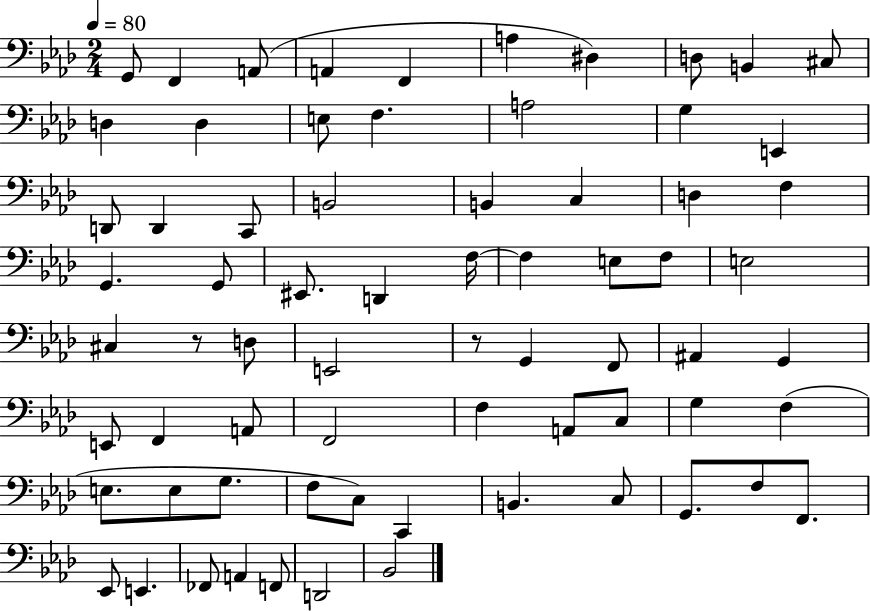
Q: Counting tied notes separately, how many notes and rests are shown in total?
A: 70